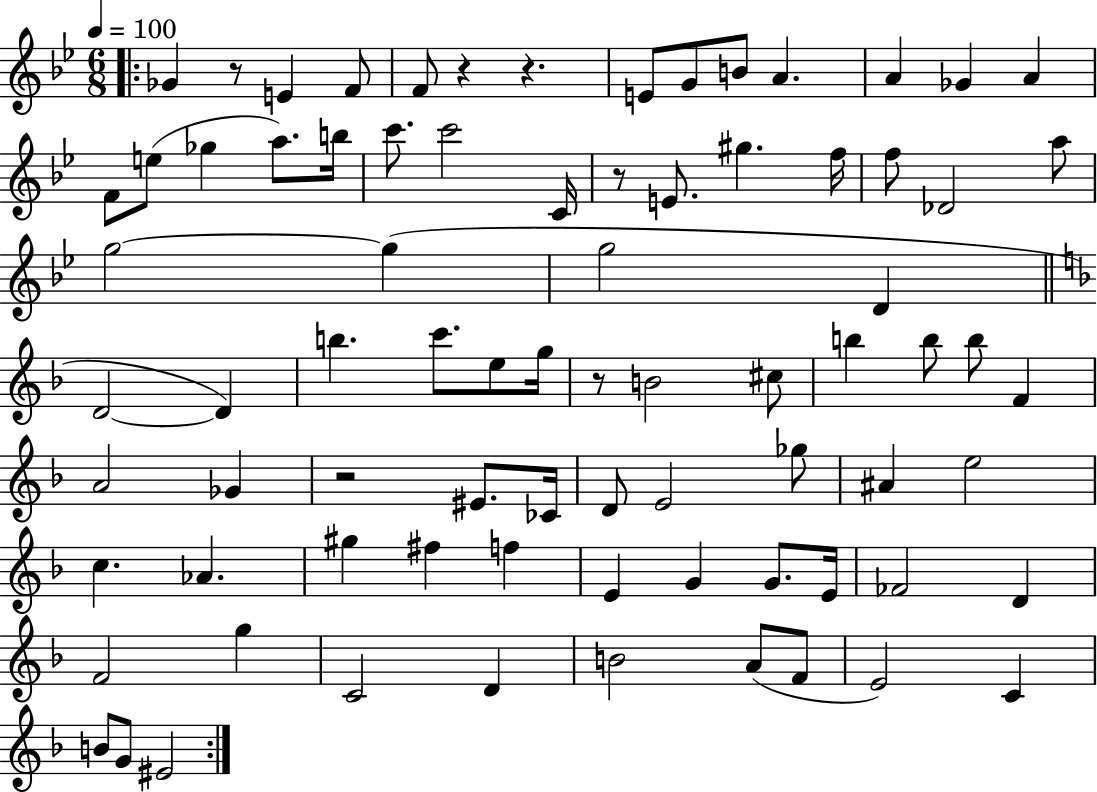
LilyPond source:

{
  \clef treble
  \numericTimeSignature
  \time 6/8
  \key bes \major
  \tempo 4 = 100
  \repeat volta 2 { \bar ".|:" ges'4 r8 e'4 f'8 | f'8 r4 r4. | e'8 g'8 b'8 a'4. | a'4 ges'4 a'4 | \break f'8 e''8( ges''4 a''8.) b''16 | c'''8. c'''2 c'16 | r8 e'8. gis''4. f''16 | f''8 des'2 a''8 | \break g''2~ g''4( | g''2 d'4 | \bar "||" \break \key d \minor d'2~ d'4) | b''4. c'''8. e''8 g''16 | r8 b'2 cis''8 | b''4 b''8 b''8 f'4 | \break a'2 ges'4 | r2 eis'8. ces'16 | d'8 e'2 ges''8 | ais'4 e''2 | \break c''4. aes'4. | gis''4 fis''4 f''4 | e'4 g'4 g'8. e'16 | fes'2 d'4 | \break f'2 g''4 | c'2 d'4 | b'2 a'8( f'8 | e'2) c'4 | \break b'8 g'8 eis'2 | }
}